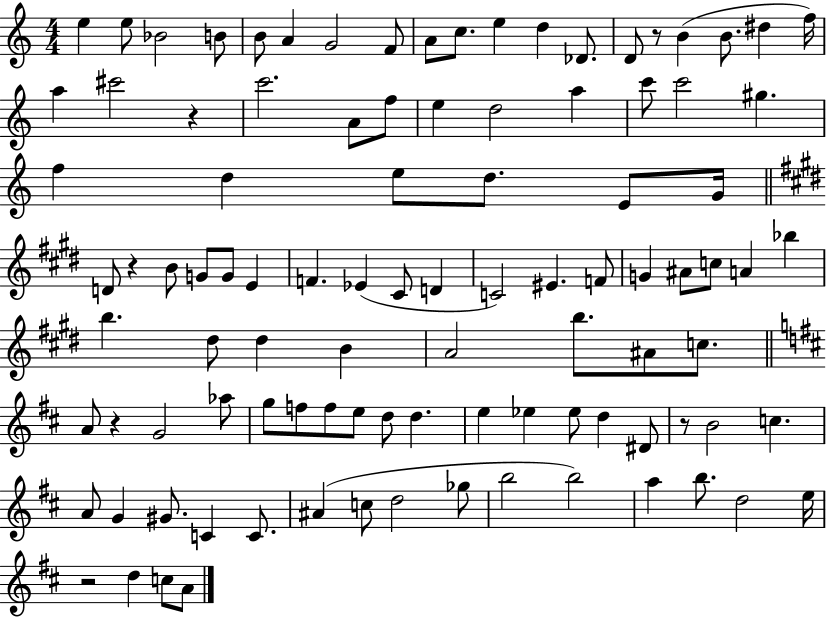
{
  \clef treble
  \numericTimeSignature
  \time 4/4
  \key c \major
  e''4 e''8 bes'2 b'8 | b'8 a'4 g'2 f'8 | a'8 c''8. e''4 d''4 des'8. | d'8 r8 b'4( b'8. dis''4 f''16) | \break a''4 cis'''2 r4 | c'''2. a'8 f''8 | e''4 d''2 a''4 | c'''8 c'''2 gis''4. | \break f''4 d''4 e''8 d''8. e'8 g'16 | \bar "||" \break \key e \major d'8 r4 b'8 g'8 g'8 e'4 | f'4. ees'4( cis'8 d'4 | c'2) eis'4. f'8 | g'4 ais'8 c''8 a'4 bes''4 | \break b''4. dis''8 dis''4 b'4 | a'2 b''8. ais'8 c''8. | \bar "||" \break \key b \minor a'8 r4 g'2 aes''8 | g''8 f''8 f''8 e''8 d''8 d''4. | e''4 ees''4 ees''8 d''4 dis'8 | r8 b'2 c''4. | \break a'8 g'4 gis'8. c'4 c'8. | ais'4( c''8 d''2 ges''8 | b''2 b''2) | a''4 b''8. d''2 e''16 | \break r2 d''4 c''8 a'8 | \bar "|."
}